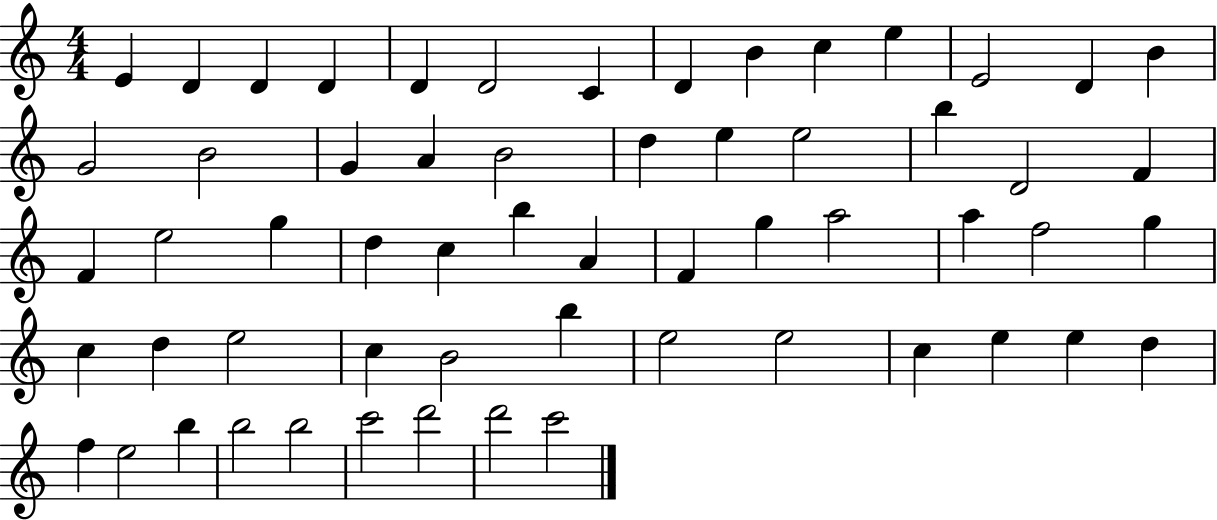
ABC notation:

X:1
T:
M:4/4
L:1/8
K:C
E2 D2 D2 D2 | D2 D4 C2 | D2 B2 c2 e2 | E4 D2 B2 |
G4 B4 | G2 A2 B4 | d2 e2 e4 | b2 D4 F2 |
F2 e4 g2 | d2 c2 b2 A2 | F2 g2 a4 | a2 f4 g2 |
c2 d2 e4 | c2 B4 b2 | e4 e4 | c2 e2 e2 d2 |
f2 e4 b2 | b4 b4 | c'4 d'4 | d'4 c'4 |]